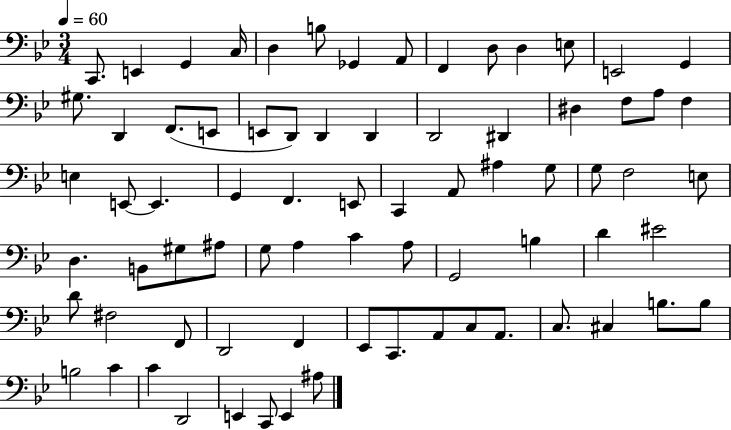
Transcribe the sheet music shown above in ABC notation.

X:1
T:
M:3/4
L:1/8
Q:1/4=60
K:Bb clef=bass
C,,3/2 =E,,2 G,,2 C,/2 | D,2 =B, _G,,2 A,, | F,,2 D, D,2 =E, | =E,,4 G,,2 |
^G,3/2 D,,2 (F,,3/2 =E,, | =E,, D,,) D,,2 D,,2 | D,,4 ^D,,2 | ^D,2 F, A, F,2 |
=E,2 =E,,- =E,,3 | G,,2 F,,3 =E,, | C,,2 A,, ^A,2 G, | G, F,4 =E, |
D,3 =B,, ^G, ^A, | G, A,2 C2 A, | G,,4 =B,2 | D2 ^E4 |
D ^F,4 =F,, | D,,4 F,,2 | E,, C,,3/2 A,, C, A,,3/2 | C,3/2 ^C,2 =B,3/2 =B, |
=B,4 C2 | C2 D,,4 | =E,,2 C,, =E,,2 ^A, |]